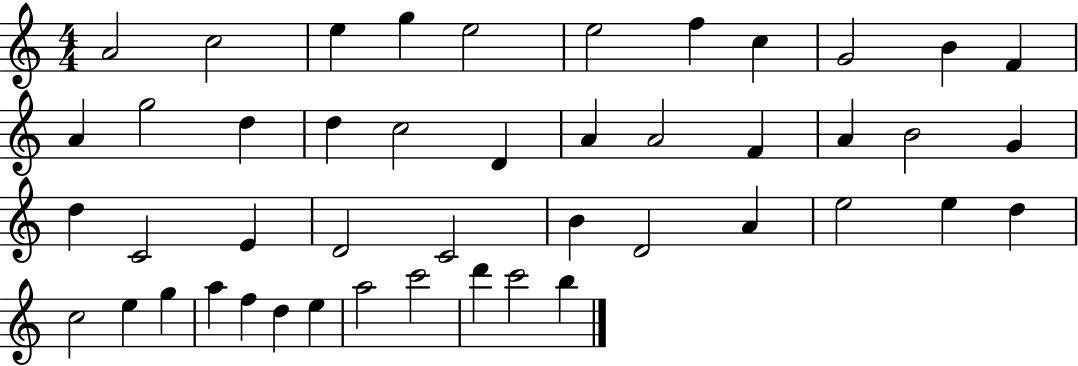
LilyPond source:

{
  \clef treble
  \numericTimeSignature
  \time 4/4
  \key c \major
  a'2 c''2 | e''4 g''4 e''2 | e''2 f''4 c''4 | g'2 b'4 f'4 | \break a'4 g''2 d''4 | d''4 c''2 d'4 | a'4 a'2 f'4 | a'4 b'2 g'4 | \break d''4 c'2 e'4 | d'2 c'2 | b'4 d'2 a'4 | e''2 e''4 d''4 | \break c''2 e''4 g''4 | a''4 f''4 d''4 e''4 | a''2 c'''2 | d'''4 c'''2 b''4 | \break \bar "|."
}